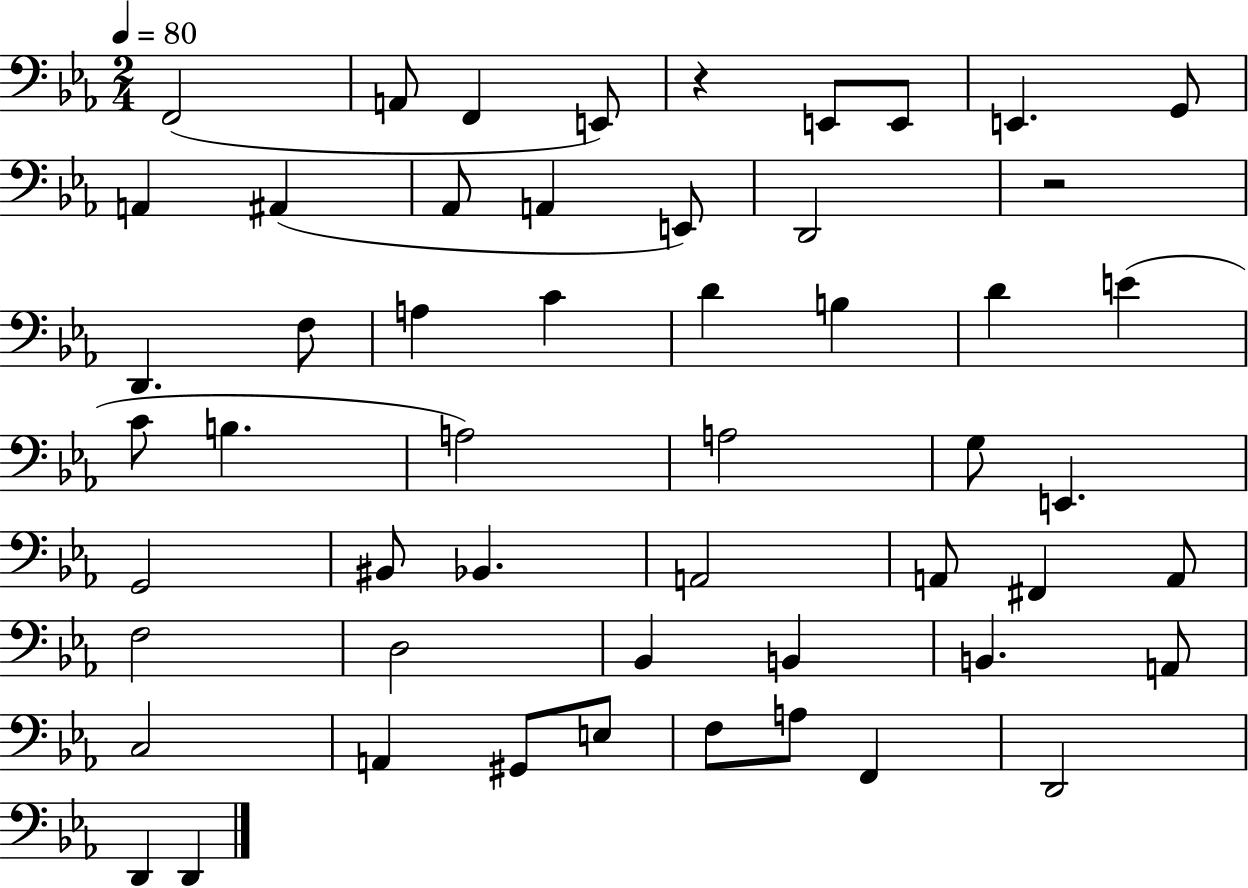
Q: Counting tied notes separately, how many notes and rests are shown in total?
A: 53